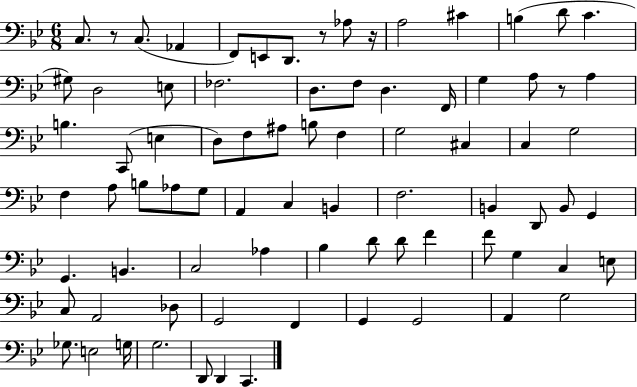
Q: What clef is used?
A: bass